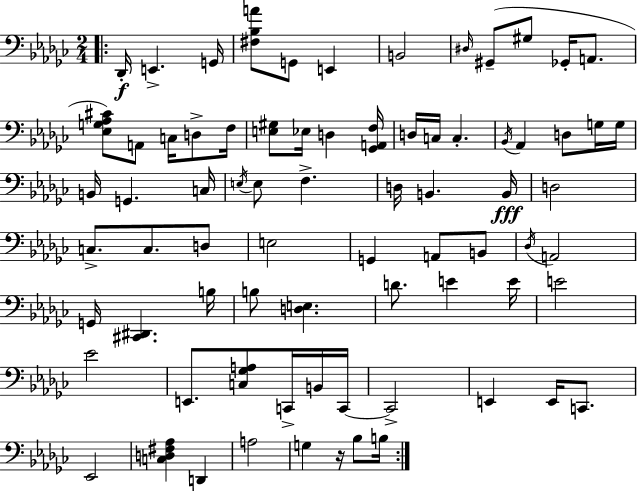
Db2/s E2/q. G2/s [F#3,Bb3,A4]/e G2/e E2/q B2/h {D#3/s} G#2/e G#3/e Gb2/s A2/e. [Eb3,G3,Ab3,C#4]/e A2/e C3/s D3/e F3/s [E3,G#3]/e Eb3/s D3/q [Gb2,A2,F3]/s D3/s C3/s C3/q. {Bb2/s} Ab2/q D3/e G3/s G3/s B2/s G2/q. C3/s {E3/s} E3/e F3/q. D3/s B2/q. B2/s D3/h C3/e. C3/e. D3/e E3/h G2/q A2/e B2/e {Db3/s} A2/h G2/s [C#2,D#2]/q. B3/s B3/e [D3,E3]/q. D4/e. E4/q E4/s E4/h Eb4/h E2/e. [C3,Gb3,A3]/e C2/s B2/s C2/s C2/h E2/q E2/s C2/e. Eb2/h [C3,D3,F#3,Ab3]/q D2/q A3/h G3/q R/s Bb3/e B3/s